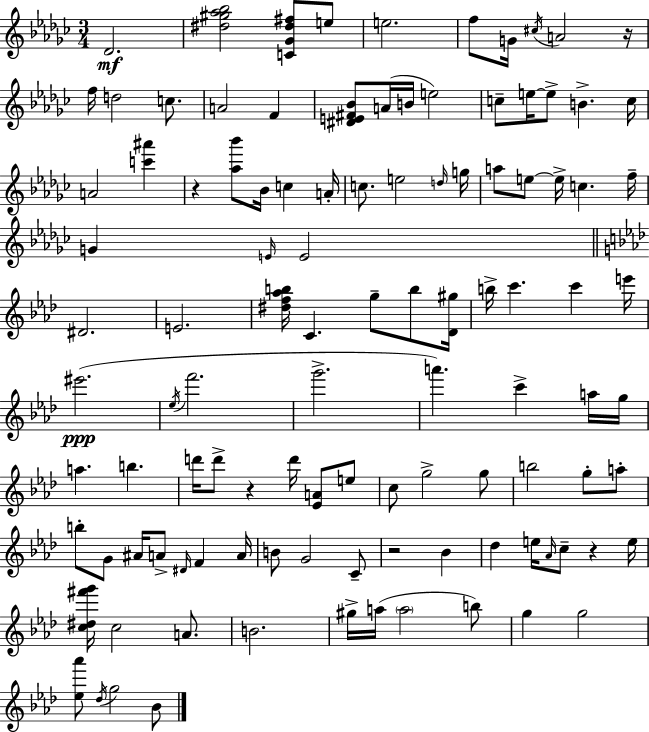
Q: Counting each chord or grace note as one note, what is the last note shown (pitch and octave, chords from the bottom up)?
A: Bb4